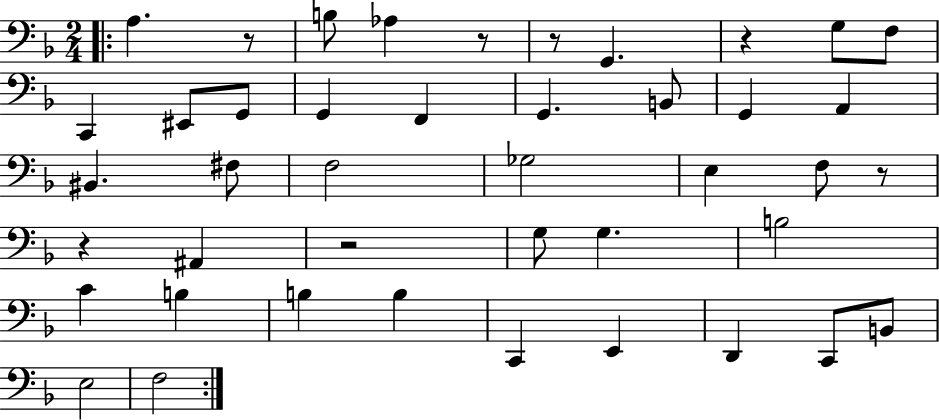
X:1
T:
M:2/4
L:1/8
K:F clef=bass
|: A,3 z | =B, _A,2 z | z G,,3 | z2 G, F, |
C,,2 ^E,, G,, | G,,2 F,,2 | G,,3 =B,, | G,,2 A,,2 |
^B,,3 ^F, | F,4 | _G,4 | E,2 F, z |
z2 ^A,,2 | z4 | G, G,3 | =B,4 |
C2 =B,2 | =B,2 =B,2 | C,,2 E,,2 | D,,2 C,, =B,, |
E,4 | F,4 :|